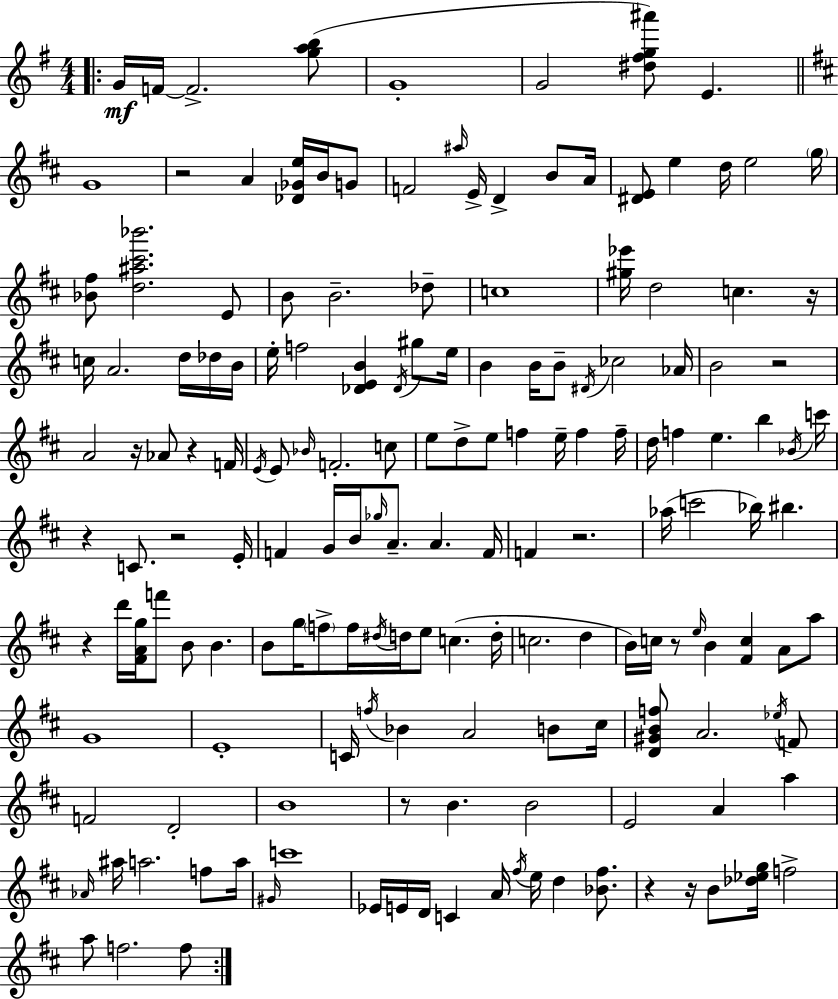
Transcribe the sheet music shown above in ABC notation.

X:1
T:
M:4/4
L:1/8
K:Em
|: !mf!G/2 =F/2- !accent!=F6 ([gab] | .G8 | G4 [^dfg^a']) E3 ||
K:Bm
G8 | z4 A2 [_D_Ge]/2 B/2 =G | =F4 {^a/2} !accent!E/2 !accent!D2 B =A/2 | [^DE] e2 =d/2 e4 g/2 |
[_Bf] [d^ac'_b']6 E | B !tenuto!B6 !tenuto!_d | =c8 | [^g_e']/2 d4 =c3 z/2 |
=c/2 A6 d/2 _d/2 B/2 | .e/2 =f4 [_DEB]2 {/_D/2} ^g e/2 | B2 B/2 !tenuto!B {/^D/2} _c4 _A/2 | B4 z4 |
A4 z/2 _A z2 =F/2 | {/E/2} E {_B/2} .=F6 =c | e !accent!d e =f2 !tenuto!e/2 =f2 !tenuto!=f/2 | d/2 =f2 e3 b2 {/_B/2} =c'/2 |
z2 =C3/2 z4 .E/2 | =F2 G/2 B/2 {_g/2} !tenuto!A3/2 A3 =F/2 | =F2 z6 | (_a/2 =c'4 _b/2) ^b3 |
z2 d'/2 [FAg]/2 =f' B B3 | B g/2 !accent!=f =f/2 {/^d/2} =d/2 e (=c3 .=d/2 | =c6 d2 | B/2) =c/2 z {e/2} B2 [F=c]2 A a |
G8 | .E8 | =C/2 {/=f/2} _B2 A4 =B ^c/2 | [D^GB=f] A6 {/_e/2} =F |
=F4 .D4 | B8 | z B3 B4 | E4 A2 a2 |
{_A/2} ^a/2 =a6 =f =a/2 | {^G/2} =c'8 | _E/2 =E/2 D/2 =C2 A/2 {/f/2} =e/2 d2 [_Bf]3/2 | z2 z/2 B [_d_eg]/2 !accent!=f4 |
a =f6 =f :|